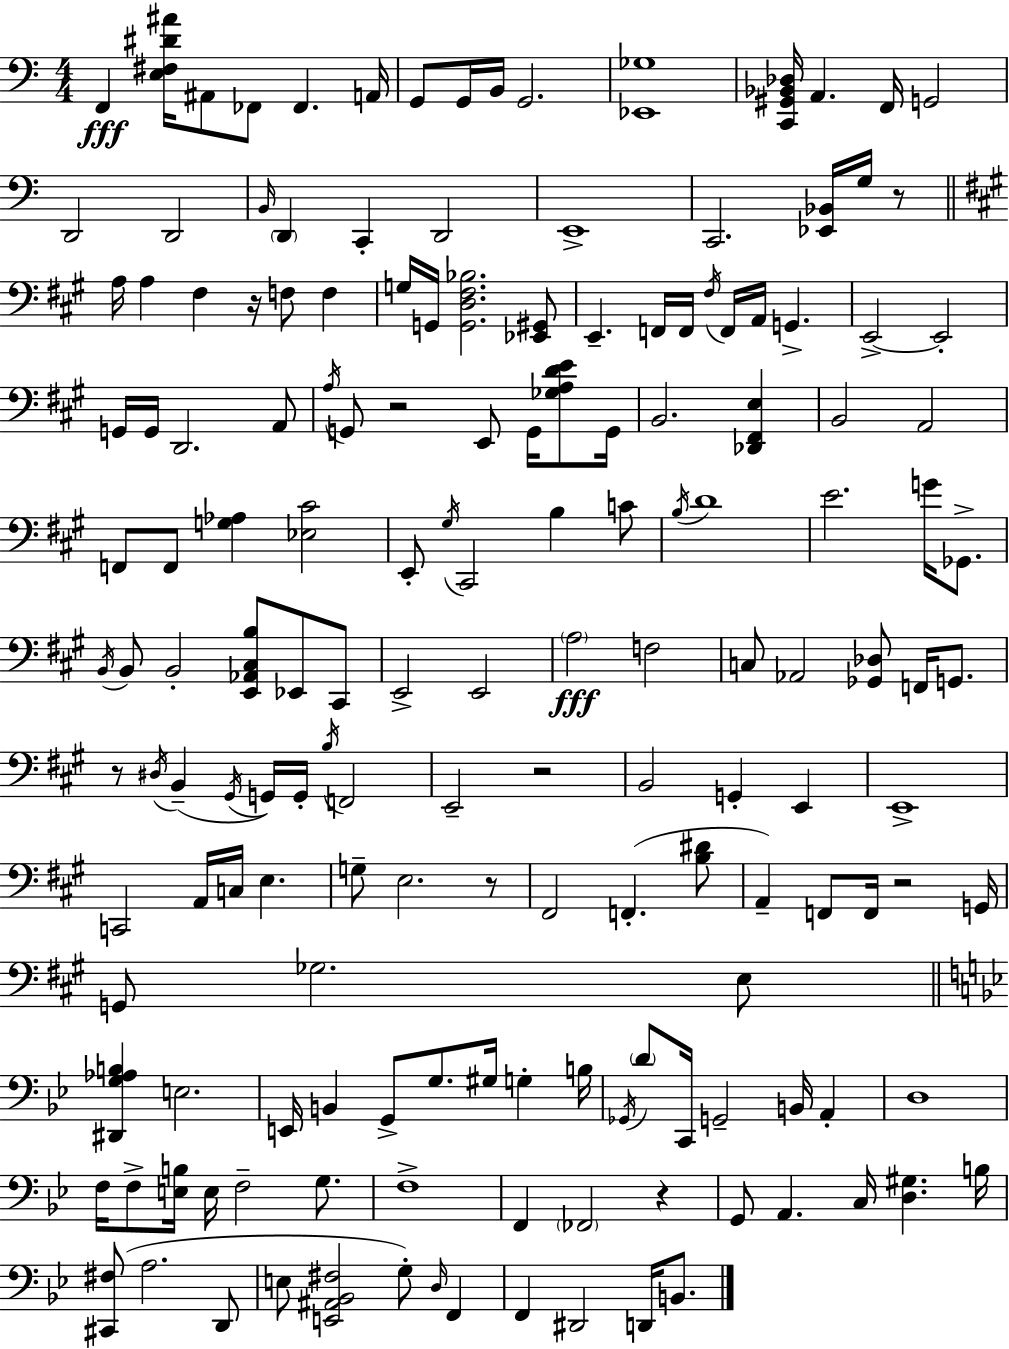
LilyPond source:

{
  \clef bass
  \numericTimeSignature
  \time 4/4
  \key a \minor
  f,4\fff <e fis dis' ais'>16 ais,8 fes,8 fes,4. a,16 | g,8 g,16 b,16 g,2. | <ees, ges>1 | <c, gis, bes, des>16 a,4. f,16 g,2 | \break d,2 d,2 | \grace { b,16 } \parenthesize d,4 c,4-. d,2 | e,1-> | c,2. <ees, bes,>16 g16 r8 | \break \bar "||" \break \key a \major a16 a4 fis4 r16 f8 f4 | g16 g,16 <g, d fis bes>2. <ees, gis,>8 | e,4.-- f,16 f,16 \acciaccatura { fis16 } f,16 a,16 g,4.-> | e,2->~ e,2-. | \break g,16 g,16 d,2. a,8 | \acciaccatura { a16 } g,8 r2 e,8 g,16 <ges a d' e'>8 g,16 | b,2. <des, fis, e>4 | b,2 a,2 | \break f,8 f,8 <g aes>4 <ees cis'>2 | e,8-. \acciaccatura { gis16 } cis,2 b4 c'8 | \acciaccatura { b16 } d'1 | e'2. g'16 ges,8.-> | \break \acciaccatura { b,16 } b,8 b,2-. <e, aes, cis b>8 ees,8 cis,8 | e,2-> e,2 | \parenthesize a2\fff f2 | c8 aes,2 <ges, des>8 f,16 g,8. | \break r8 \acciaccatura { dis16 }( b,4-- \acciaccatura { gis,16 } g,16) g,16-. \acciaccatura { b16 } f,2 | e,2-- r2 | b,2 g,4-. e,4 | e,1-> | \break c,2 a,16 c16 e4. | g8-- e2. r8 | fis,2 f,4.-.( <b dis'>8 | a,4--) f,8 f,16 r2 g,16 | \break g,8 ges2. e8 | \bar "||" \break \key bes \major <dis, g aes b>4 e2. | e,16 b,4 g,8-> g8. gis16 g4-. b16 | \acciaccatura { ges,16 } \parenthesize d'8 c,16 g,2-- b,16 a,4-. | d1 | \break f16 f8-> <e b>16 e16 f2-- g8. | f1-> | f,4 \parenthesize fes,2 r4 | g,8 a,4. c16 <d gis>4. b16 | \break <cis, fis>8( a2. d,8 | e8 <e, ais, bes, fis>2 g8-.) \grace { d16 } f,4 | f,4 dis,2 d,16 b,8. | \bar "|."
}